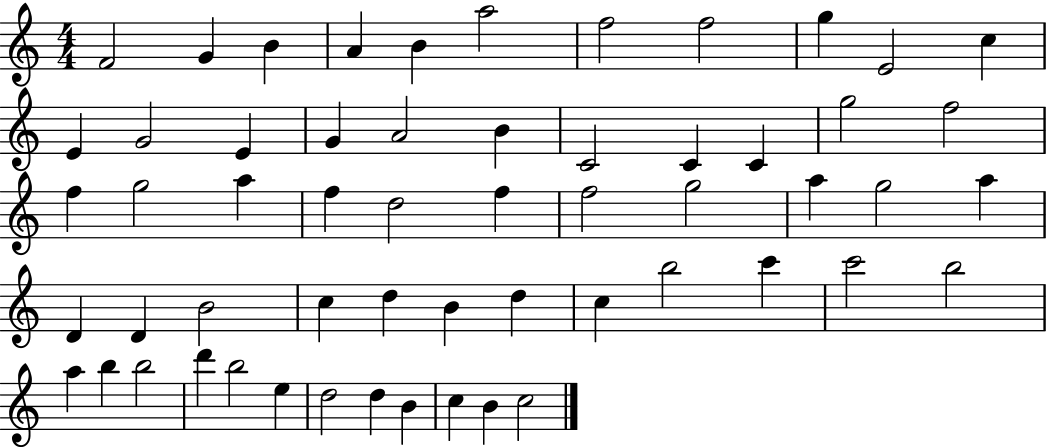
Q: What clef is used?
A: treble